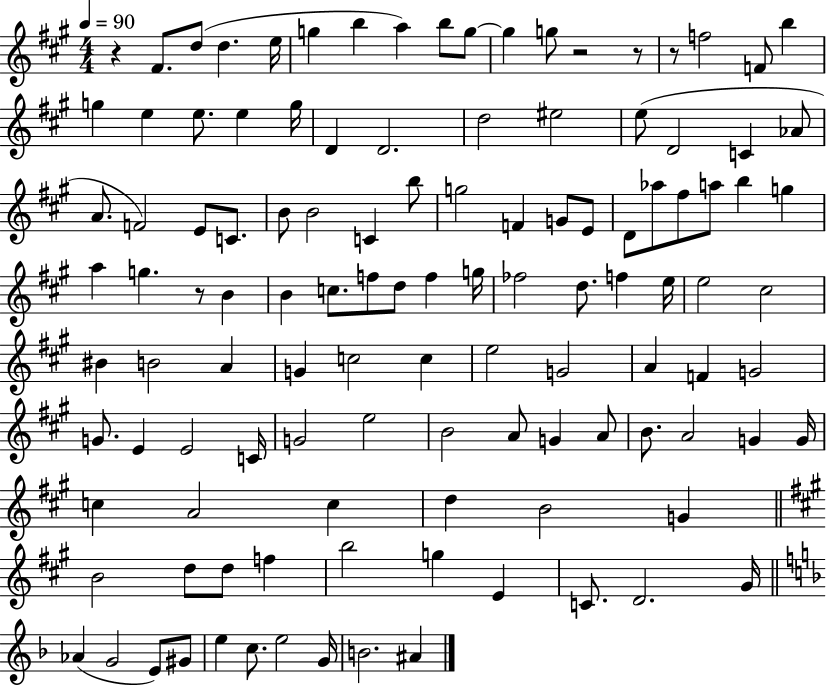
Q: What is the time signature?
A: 4/4